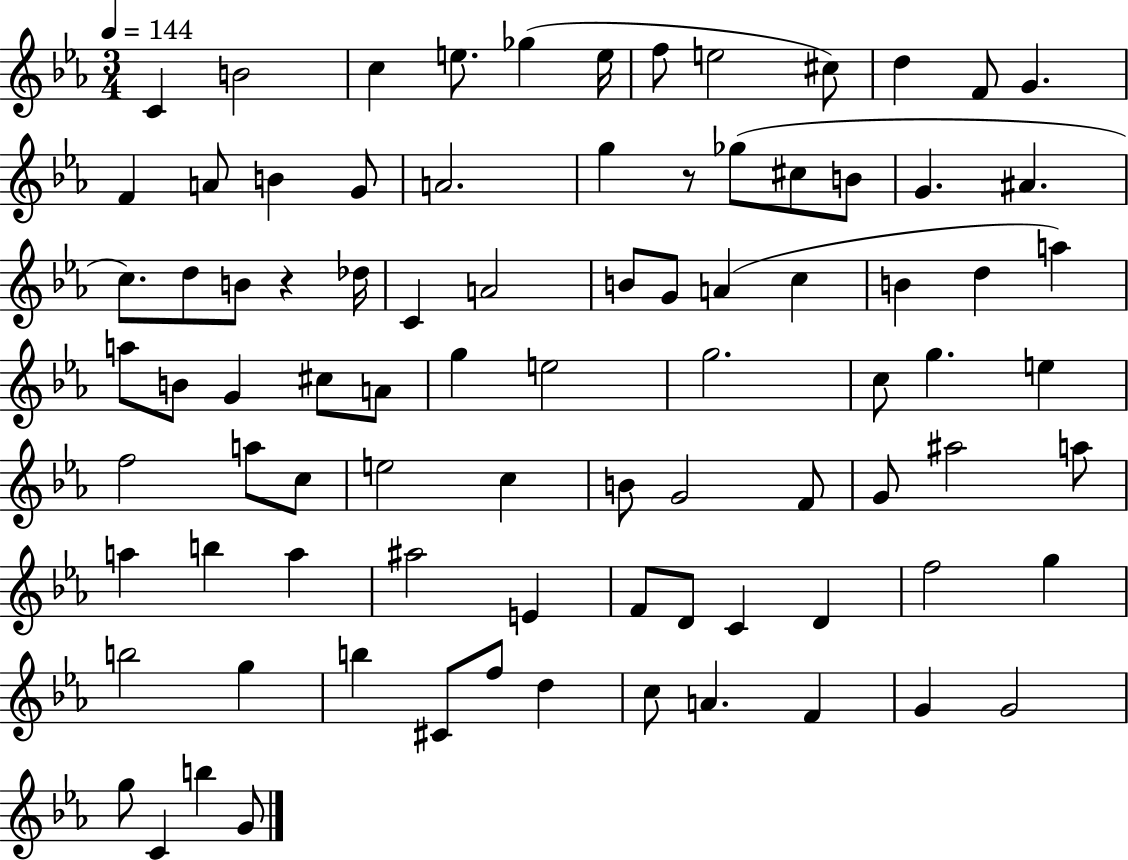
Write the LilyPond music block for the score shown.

{
  \clef treble
  \numericTimeSignature
  \time 3/4
  \key ees \major
  \tempo 4 = 144
  c'4 b'2 | c''4 e''8. ges''4( e''16 | f''8 e''2 cis''8) | d''4 f'8 g'4. | \break f'4 a'8 b'4 g'8 | a'2. | g''4 r8 ges''8( cis''8 b'8 | g'4. ais'4. | \break c''8.) d''8 b'8 r4 des''16 | c'4 a'2 | b'8 g'8 a'4( c''4 | b'4 d''4 a''4) | \break a''8 b'8 g'4 cis''8 a'8 | g''4 e''2 | g''2. | c''8 g''4. e''4 | \break f''2 a''8 c''8 | e''2 c''4 | b'8 g'2 f'8 | g'8 ais''2 a''8 | \break a''4 b''4 a''4 | ais''2 e'4 | f'8 d'8 c'4 d'4 | f''2 g''4 | \break b''2 g''4 | b''4 cis'8 f''8 d''4 | c''8 a'4. f'4 | g'4 g'2 | \break g''8 c'4 b''4 g'8 | \bar "|."
}